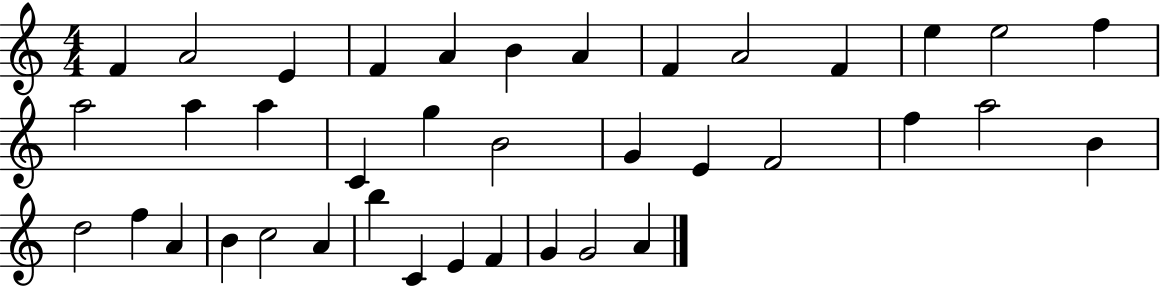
F4/q A4/h E4/q F4/q A4/q B4/q A4/q F4/q A4/h F4/q E5/q E5/h F5/q A5/h A5/q A5/q C4/q G5/q B4/h G4/q E4/q F4/h F5/q A5/h B4/q D5/h F5/q A4/q B4/q C5/h A4/q B5/q C4/q E4/q F4/q G4/q G4/h A4/q